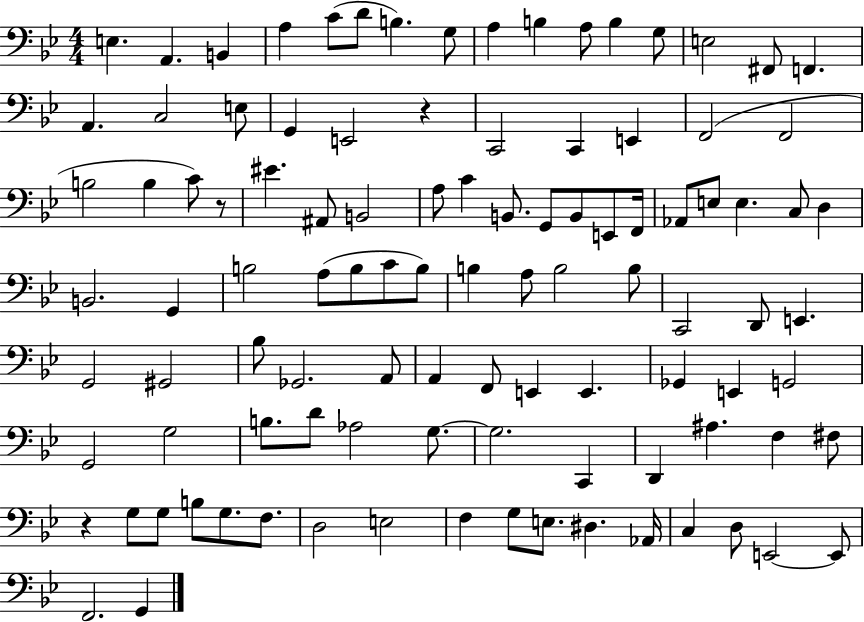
{
  \clef bass
  \numericTimeSignature
  \time 4/4
  \key bes \major
  e4. a,4. b,4 | a4 c'8( d'8 b4.) g8 | a4 b4 a8 b4 g8 | e2 fis,8 f,4. | \break a,4. c2 e8 | g,4 e,2 r4 | c,2 c,4 e,4 | f,2( f,2 | \break b2 b4 c'8) r8 | eis'4. ais,8 b,2 | a8 c'4 b,8. g,8 b,8 e,8 f,16 | aes,8 e8 e4. c8 d4 | \break b,2. g,4 | b2 a8( b8 c'8 b8) | b4 a8 b2 b8 | c,2 d,8 e,4. | \break g,2 gis,2 | bes8 ges,2. a,8 | a,4 f,8 e,4 e,4. | ges,4 e,4 g,2 | \break g,2 g2 | b8. d'8 aes2 g8.~ | g2. c,4 | d,4 ais4. f4 fis8 | \break r4 g8 g8 b8 g8. f8. | d2 e2 | f4 g8 e8. dis4. aes,16 | c4 d8 e,2~ e,8 | \break f,2. g,4 | \bar "|."
}